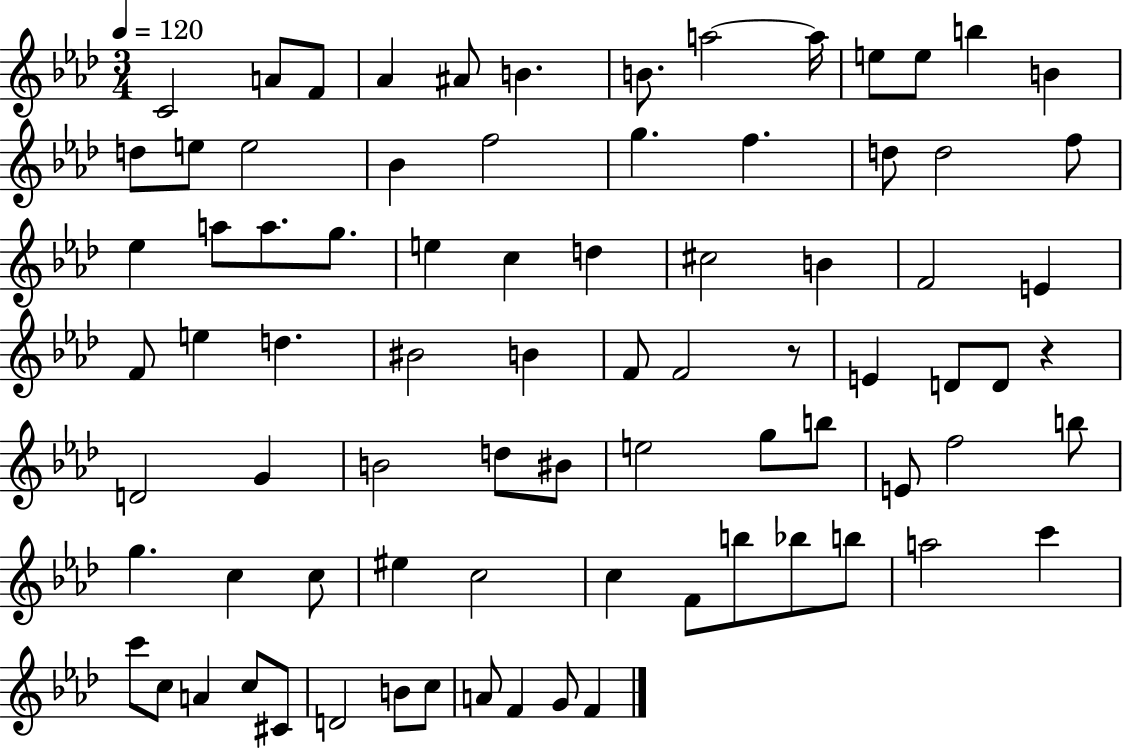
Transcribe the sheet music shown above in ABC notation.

X:1
T:
M:3/4
L:1/8
Q:1/4=120
K:Ab
C4 =A F | A2 ^A =B3 | =B3/2 =a4- =a/2 | =e =e =b2 =B2 |
=d =e =e4 | B2 f4 | g3 f3 | =d =d4 f |
e2 =a =a3/2 g3/2 | =e2 c2 =d2 | ^c4 =B2 | F4 =E2 |
F =e2 =d3 | ^B4 =B2 | F F4 z | =E2 =D =D z2 |
=D4 G2 | =B4 =d ^B | =e4 g =b | =E f4 =b |
g3 c2 c | ^e2 c4 | c2 F =b _b =b | =a4 c'2 |
c' c =A2 c ^C | =D4 =B c | =A F2 G F2 |]